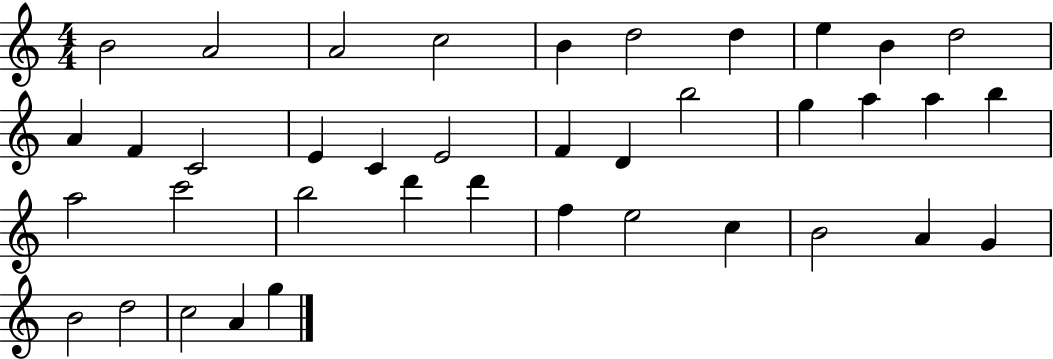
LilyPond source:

{
  \clef treble
  \numericTimeSignature
  \time 4/4
  \key c \major
  b'2 a'2 | a'2 c''2 | b'4 d''2 d''4 | e''4 b'4 d''2 | \break a'4 f'4 c'2 | e'4 c'4 e'2 | f'4 d'4 b''2 | g''4 a''4 a''4 b''4 | \break a''2 c'''2 | b''2 d'''4 d'''4 | f''4 e''2 c''4 | b'2 a'4 g'4 | \break b'2 d''2 | c''2 a'4 g''4 | \bar "|."
}